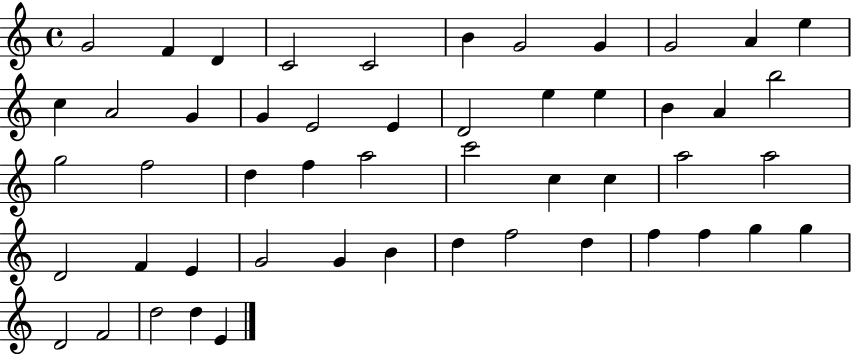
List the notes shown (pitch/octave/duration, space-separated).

G4/h F4/q D4/q C4/h C4/h B4/q G4/h G4/q G4/h A4/q E5/q C5/q A4/h G4/q G4/q E4/h E4/q D4/h E5/q E5/q B4/q A4/q B5/h G5/h F5/h D5/q F5/q A5/h C6/h C5/q C5/q A5/h A5/h D4/h F4/q E4/q G4/h G4/q B4/q D5/q F5/h D5/q F5/q F5/q G5/q G5/q D4/h F4/h D5/h D5/q E4/q